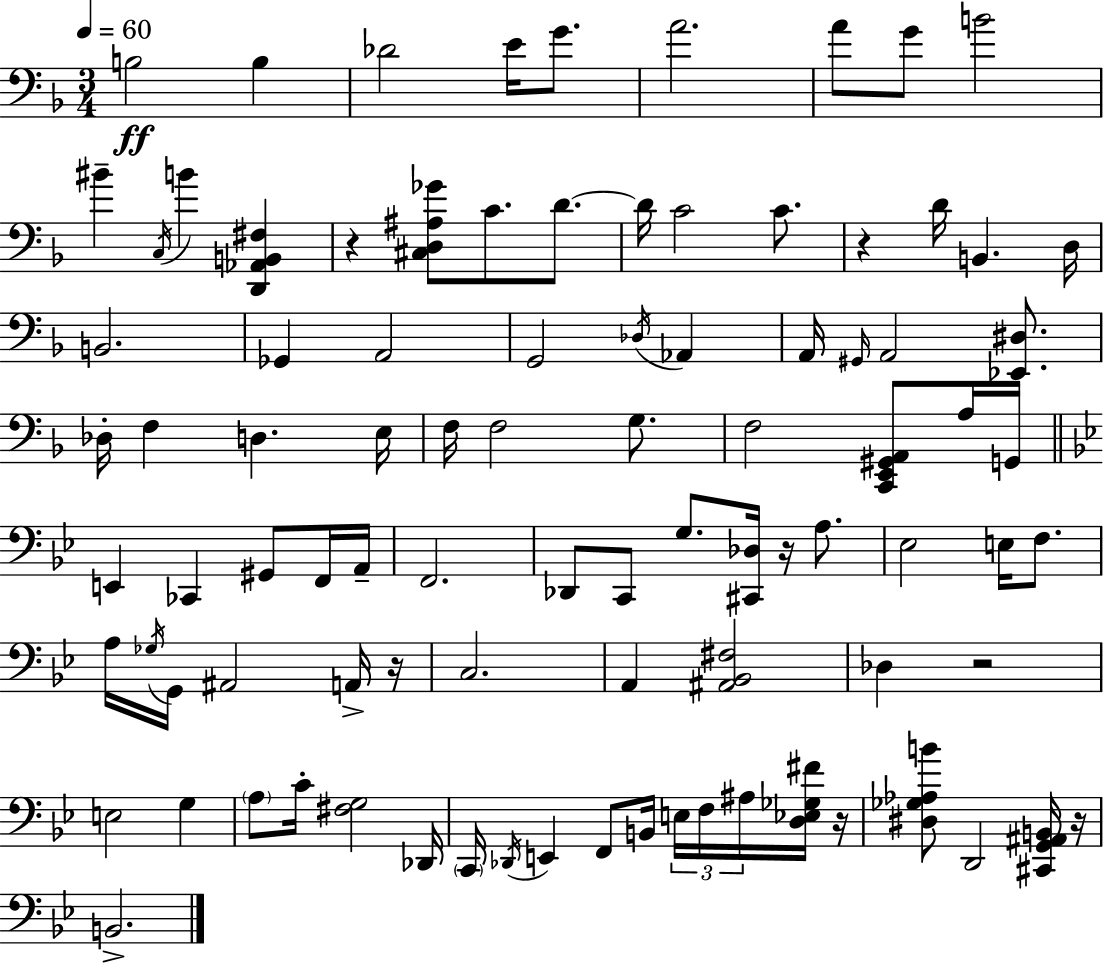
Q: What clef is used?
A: bass